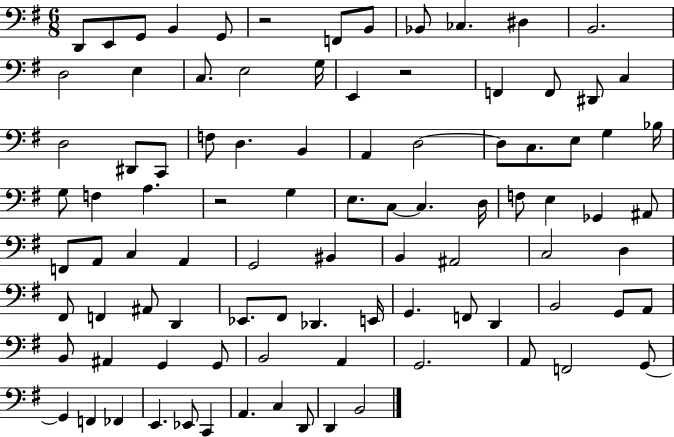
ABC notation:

X:1
T:
M:6/8
L:1/8
K:G clef=bass
D,, E,, G,, B,,2 G,, | z4 =F,, B,, | _B,, _C,3 ^D,2 | B,,6 |
D,4 E,2 | C,3/2 E,4 G,/2 | E,,2 z4 | =F,,2 =F,, ^D,, C,2 |
D,4 ^D,, C,, | =F, D,3 B,,2 | A,,2 D,4- | D, C,3/2 E, G,2 _B,/2 |
G, =F,2 A,3 | z4 G,2 | E,3/2 C,- C,3 D,/2 | =F, E,2 _G,,2 ^A,, |
=F,, A,, C,2 A,,2 | G,,4 ^B,,2 | B,,2 ^A,,4 | C,4 D,2 |
F,, =F,,2 ^A,, D,,2 | _E,,3/2 F,, _D,,3 =E,,/2 | G,,3 =F,, D,,2 | B,,4 G,, A,, |
B,, ^A,,2 G,,2 G,, | B,,4 A,,2 | G,,6 | A,, =F,,4 G,,- |
G,,2 =F,,2 _F,,2 | E,,3 _E,, C,,2 | A,,3 C,2 D,, | D,,2 B,,4 |]